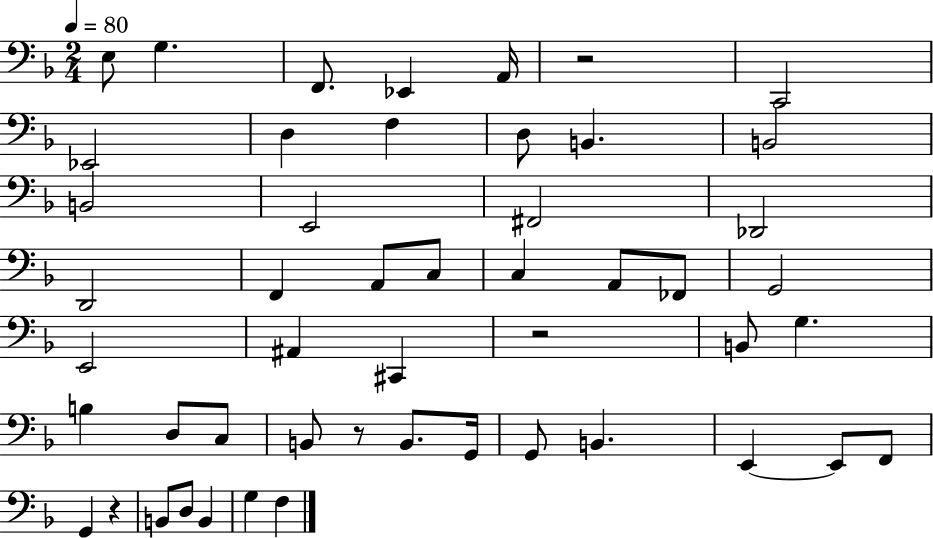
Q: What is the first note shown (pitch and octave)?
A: E3